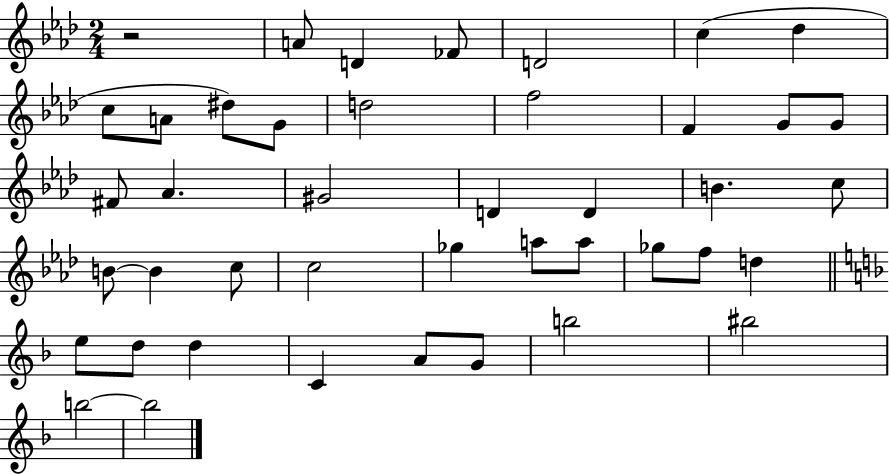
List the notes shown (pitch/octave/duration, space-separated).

R/h A4/e D4/q Fb4/e D4/h C5/q Db5/q C5/e A4/e D#5/e G4/e D5/h F5/h F4/q G4/e G4/e F#4/e Ab4/q. G#4/h D4/q D4/q B4/q. C5/e B4/e B4/q C5/e C5/h Gb5/q A5/e A5/e Gb5/e F5/e D5/q E5/e D5/e D5/q C4/q A4/e G4/e B5/h B#5/h B5/h B5/h